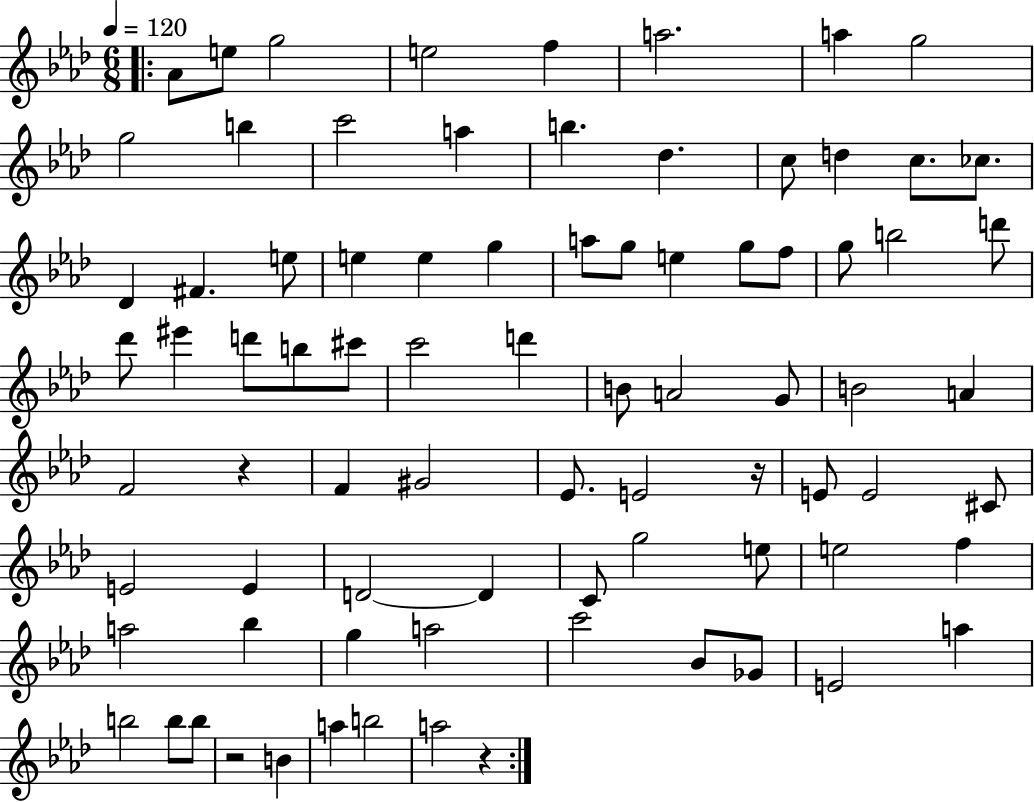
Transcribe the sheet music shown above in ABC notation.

X:1
T:
M:6/8
L:1/8
Q:1/4=120
K:Ab
|: A =e g4 | =e4 f2 | =a6 | =a2 g4 |
g4 =b2 | c'4 =a2 | =b3 d3 | c =d2 c3/2 _c3/2 |
D2 ^F3 =e | =e2 =e2 g2 | =a g =e2 g f | g =b4 =d' |
d' ^e'2 =d' =b ^c' | c'4 =d'2 | =B =A4 G | =B4 =A2 |
F4 z2 | F2 ^G4 | E3/2 =E4 z/2 | =E =E4 ^C |
=E4 =E2 | =D4- =D2 | C g4 =e | =e4 f2 |
=a4 b2 | g2 =a4 | c'4 B _G | =E4 =a2 |
=b4 =b =b | z4 =B2 | =a2 =b4 | =a4 z2 :|